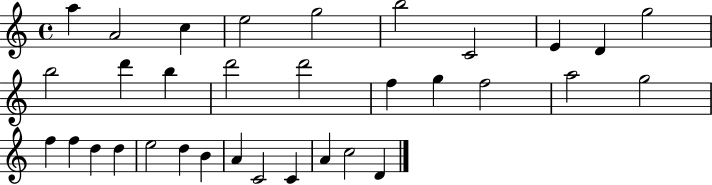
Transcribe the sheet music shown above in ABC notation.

X:1
T:
M:C
L:1/8
K:C
a2 A4 c2 | e4 g4 | b4 C4 | E2 D2 g4 |
b4 d'2 b2 | d'4 d'4 | f2 g2 f4 | a4 g4 |
f2 f2 d2 d2 | e4 d2 B2 | A2 C4 C2 | A2 c4 D2 |]